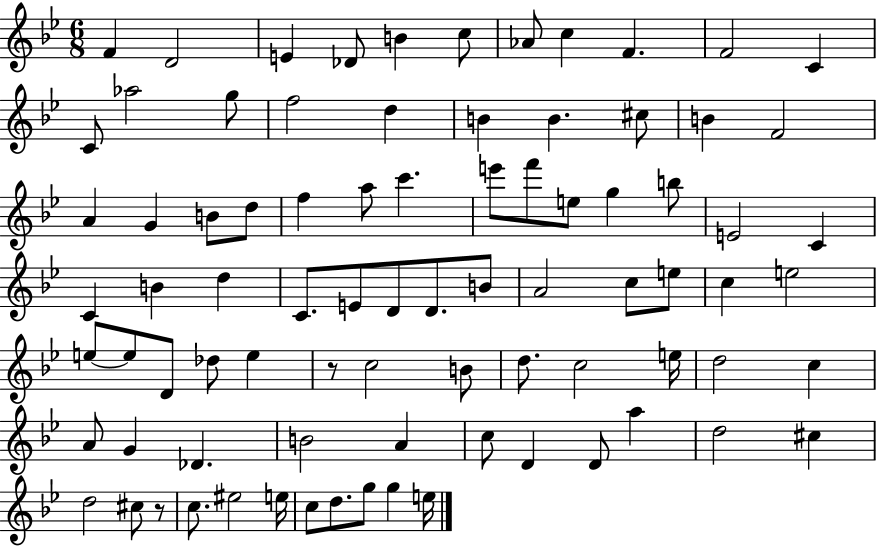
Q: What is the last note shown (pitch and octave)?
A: E5